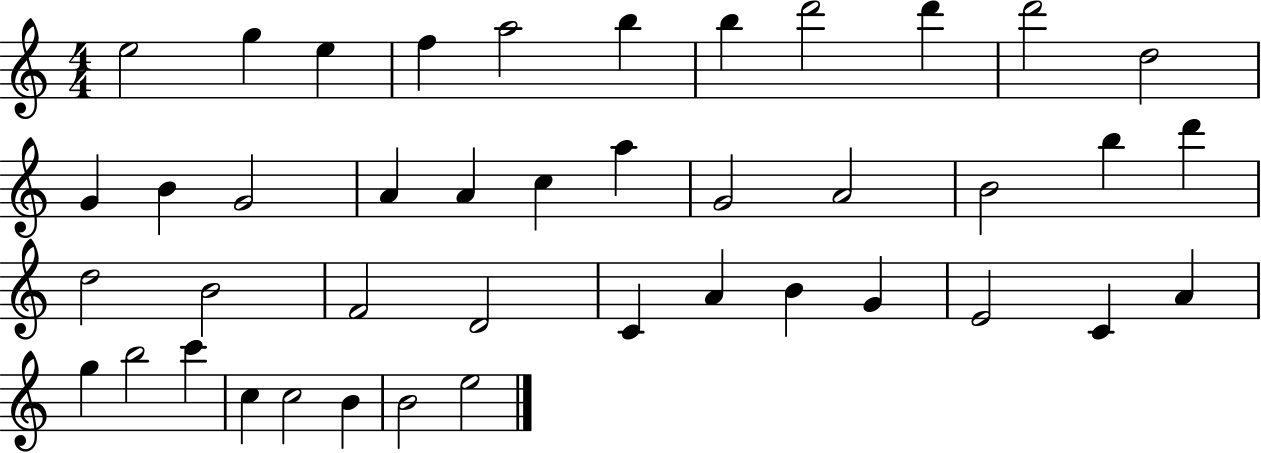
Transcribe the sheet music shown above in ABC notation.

X:1
T:
M:4/4
L:1/8
K:C
e4 g2 e2 | f2 a4 b2 | b2 d'4 d'2 | d'4 d4 |
G2 B2 G4 | A2 A2 c2 a2 | G4 A4 | B4 b2 d'2 |
d4 B4 | F4 D4 | C2 A2 B2 G2 | E4 C2 A2 |
g2 b4 c'2 | c2 c4 B2 | B4 e4 |]